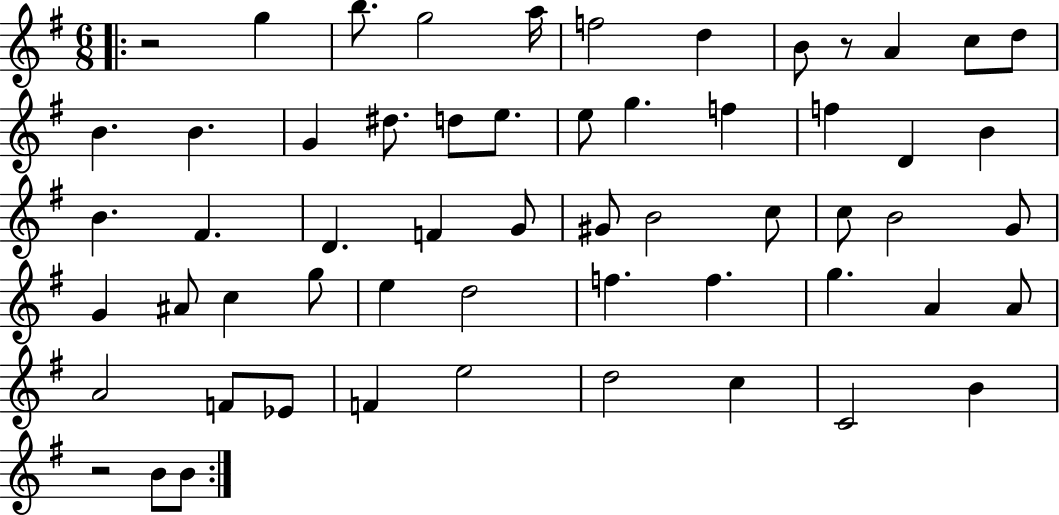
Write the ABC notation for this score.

X:1
T:
M:6/8
L:1/8
K:G
|: z4 g2 | b3/2 g4 a/2 | =f4 d2 | B z A2 c d |
B3 B3 | G2 ^d3/2 =d e3/2 | e g3 =f2 | =f2 D2 B2 |
B3 F3 | D3 =F2 G | ^G B4 c | c B4 G |
G2 ^A c2 g | e2 d4 | =f3 =f3 | g3 A2 A |
A4 =F _E | =F2 e4 | d4 c2 | C4 B2 |
z4 B B :|